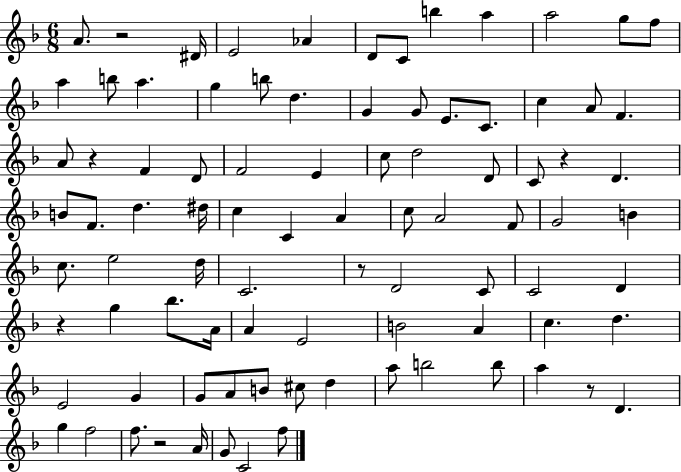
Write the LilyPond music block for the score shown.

{
  \clef treble
  \numericTimeSignature
  \time 6/8
  \key f \major
  a'8. r2 dis'16 | e'2 aes'4 | d'8 c'8 b''4 a''4 | a''2 g''8 f''8 | \break a''4 b''8 a''4. | g''4 b''8 d''4. | g'4 g'8 e'8. c'8. | c''4 a'8 f'4. | \break a'8 r4 f'4 d'8 | f'2 e'4 | c''8 d''2 d'8 | c'8 r4 d'4. | \break b'8 f'8. d''4. dis''16 | c''4 c'4 a'4 | c''8 a'2 f'8 | g'2 b'4 | \break c''8. e''2 d''16 | c'2. | r8 d'2 c'8 | c'2 d'4 | \break r4 g''4 bes''8. a'16 | a'4 e'2 | b'2 a'4 | c''4. d''4. | \break e'2 g'4 | g'8 a'8 b'8 cis''8 d''4 | a''8 b''2 b''8 | a''4 r8 d'4. | \break g''4 f''2 | f''8. r2 a'16 | g'8 c'2 f''8 | \bar "|."
}